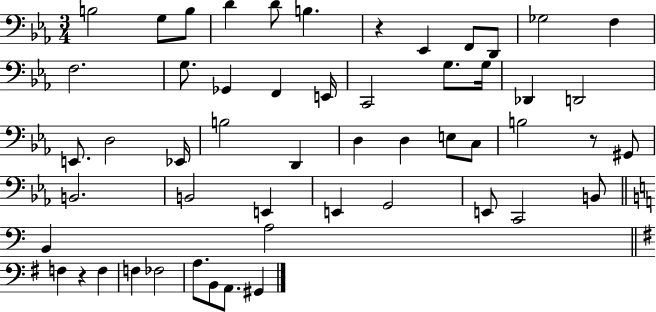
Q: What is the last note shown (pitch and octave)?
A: G#2